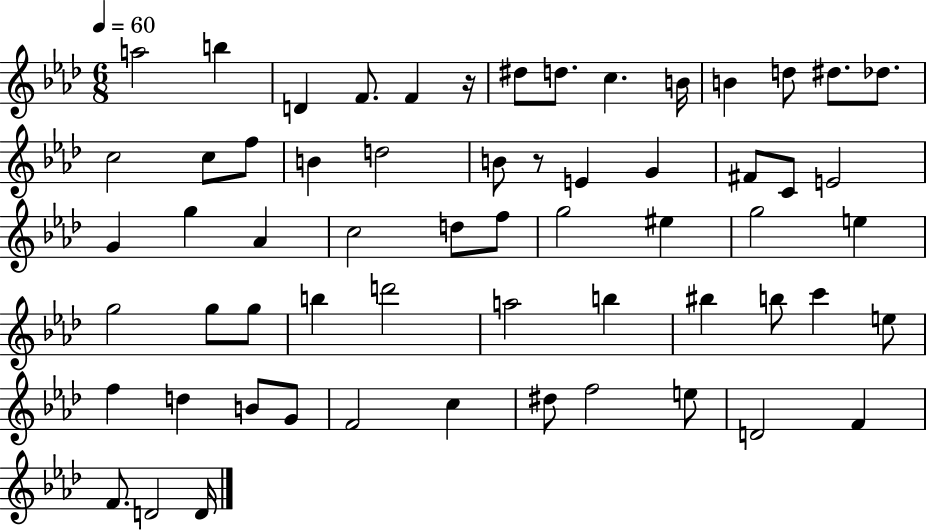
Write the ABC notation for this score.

X:1
T:
M:6/8
L:1/8
Q:1/4=60
K:Ab
=a4 =b2 | =D2 F3/2 F2 z/2 | ^d =d3/2 c3 =B/2 | =B2 =d ^d3/2 _d3/2 |
c4 c f | =B2 =d4 | =B z =E2 G2 | ^F C =E4 |
G2 g2 A2 | c4 =d f | g4 ^e2 | g4 =e2 |
g4 g g | =b2 =d'4 | =a4 =b2 | ^b2 =b c'2 =e |
f2 =d2 =B G | F4 c2 | ^d f4 =e | =D4 F2 |
F3/2 =D4 =D/2 |]